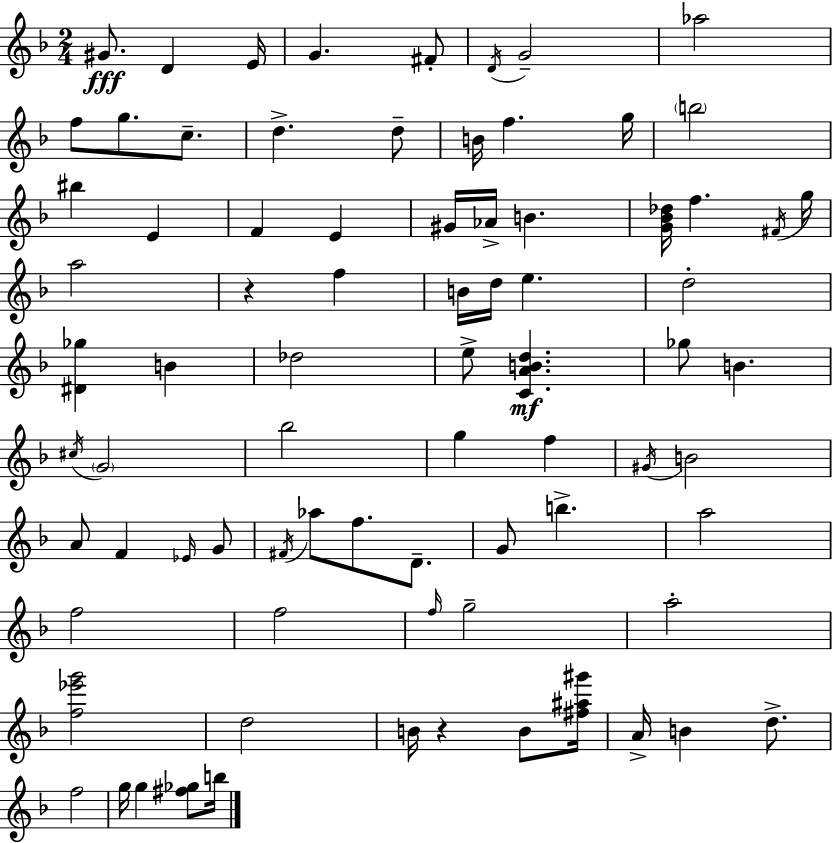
{
  \clef treble
  \numericTimeSignature
  \time 2/4
  \key f \major
  gis'8.\fff d'4 e'16 | g'4. fis'8-. | \acciaccatura { d'16 } g'2-- | aes''2 | \break f''8 g''8. c''8.-- | d''4.-> d''8-- | b'16 f''4. g''16 | \parenthesize b''2 | \break bis''4 e'4 | f'4 e'4 | gis'16 aes'16-> b'4. | <g' bes' des''>16 f''4. \acciaccatura { fis'16 } g''16 | \break a''2 | r4 f''4 | b'16 d''16 e''4. | d''2-. | \break <dis' ges''>4 b'4 | des''2 | e''8-> <c' a' b' d''>4.\mf | ges''8 b'4. | \break \acciaccatura { cis''16 } \parenthesize g'2 | bes''2 | g''4 f''4 | \acciaccatura { gis'16 } b'2 | \break a'8 f'4 \grace { ees'16 } g'8 | \acciaccatura { fis'16 } aes''8 f''8. d'8.-- | g'8 b''4.-> | a''2 | \break f''2 | f''2 | \grace { f''16 } g''2-- | a''2-. | \break <f'' ees''' g'''>2 | d''2 | b'16 r4 b'8 <fis'' ais'' gis'''>16 | a'16-> b'4 d''8.-> | \break f''2 | g''16 g''4 <fis'' ges''>8 b''16 | \bar "|."
}